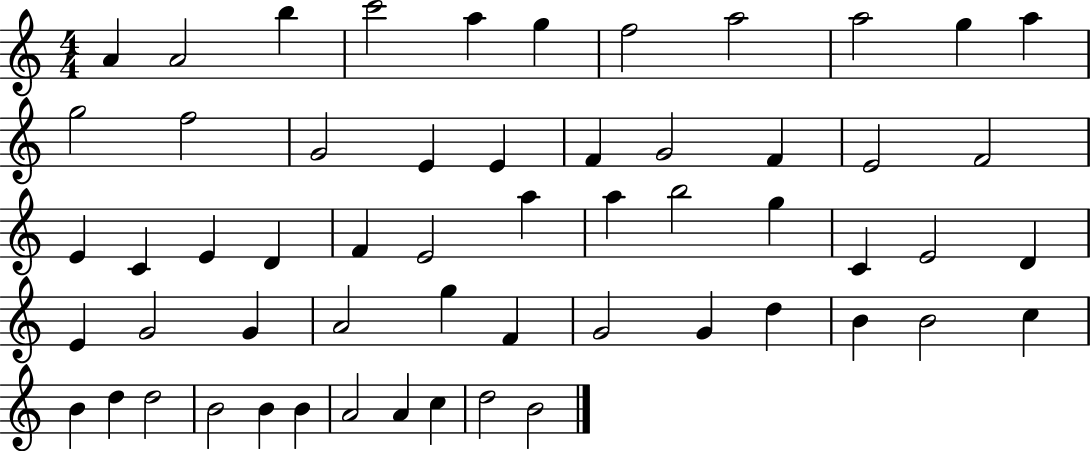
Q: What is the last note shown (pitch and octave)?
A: B4